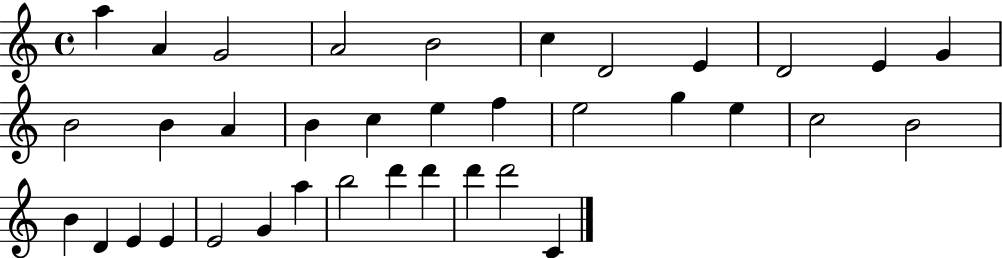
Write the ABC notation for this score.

X:1
T:
M:C
L:1/8
K:C
a2 A2 G4 | A4 B4 | c2 D4 E2 | D4 E2 G2 |
B4 B2 A2 | B2 c2 e2 f2 | e4 g2 e2 | c4 B4 |
B2 D2 E2 E2 | E4 G2 a2 | b4 d'2 d'2 | d'2 d'4 C2 |]